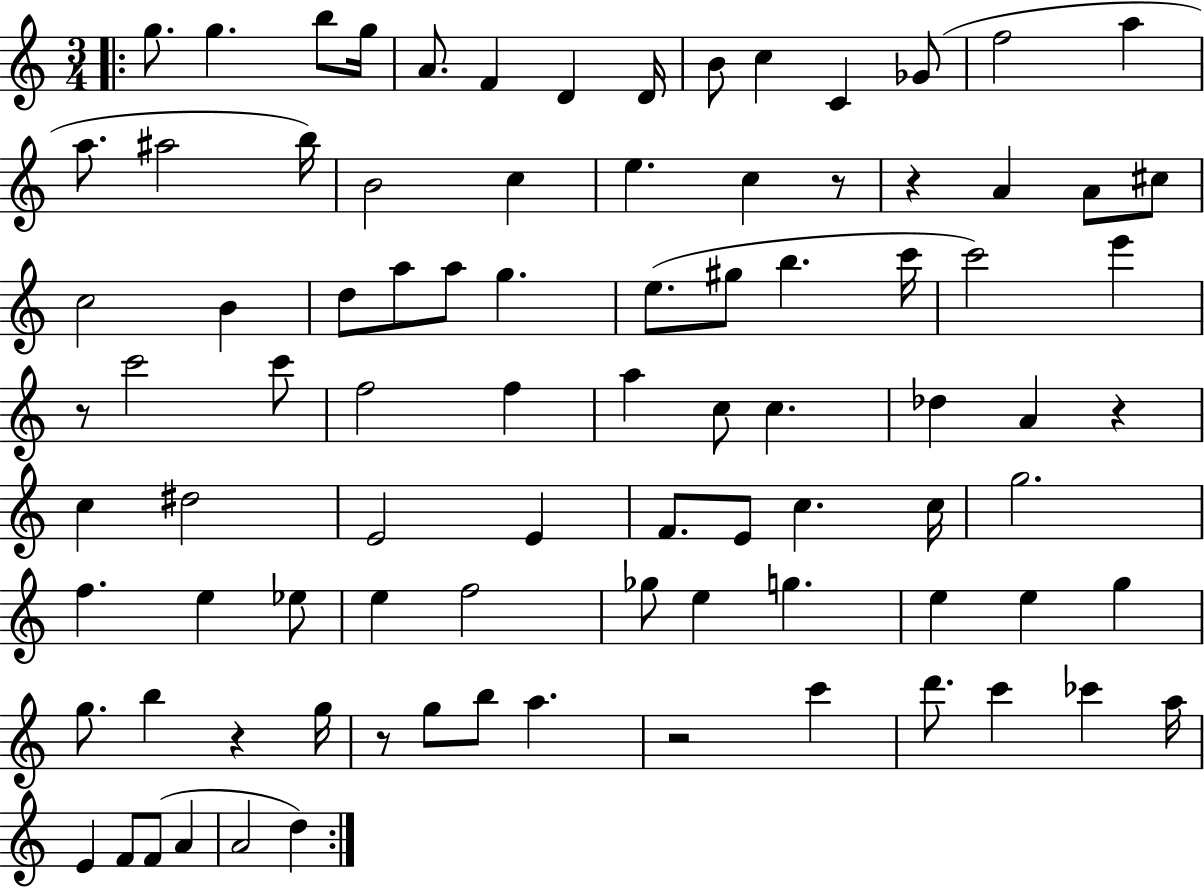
X:1
T:
M:3/4
L:1/8
K:C
|: g3/2 g3 b g/2 | A3/2 F2 D2 D/2 | B c2 C2 (_G | f4 a2 |
a3/2 ^a4 b/2) | B4 c2 | e3 c2 z | z2 A2 A ^c |
c4 B2 | d a a g3 | (e3/2 ^g b3 c'/2 | c'4) e'2 |
z c'4 c' | f4 f2 | a2 c c3 | _d2 A2 z2 |
c2 ^d4 | E4 E2 | F3/2 E c3 c/2 | g6 |
f3 e2 _e | e2 f4 | _g e2 =g3 | e2 e2 g2 |
g3/2 b2 z2 g/2 | z g b a3 | z4 c'2 | d'3/2 c'2 _c'2 a/2 |
E2 F (F A2 | A4 d2) :|